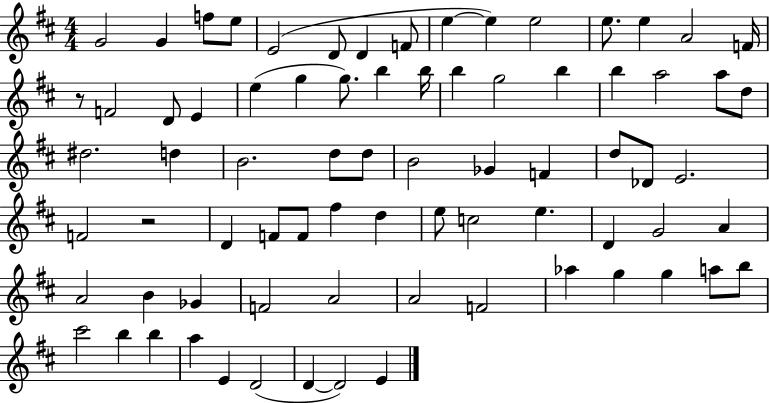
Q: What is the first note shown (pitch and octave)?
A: G4